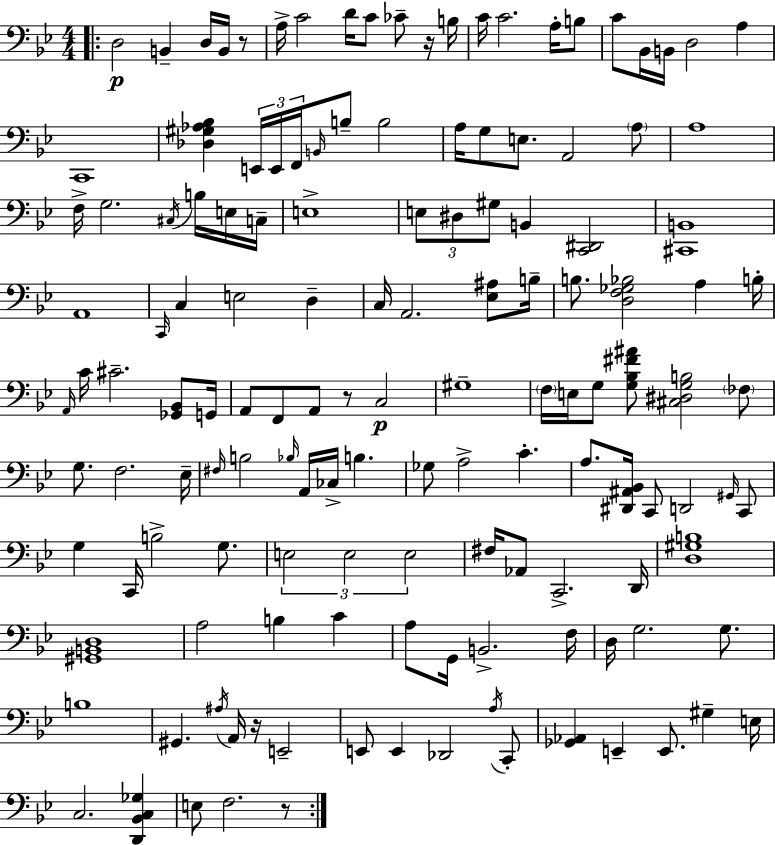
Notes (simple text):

D3/h B2/q D3/s B2/s R/e A3/s C4/h D4/s C4/e Cb4/e R/s B3/s C4/s C4/h. A3/s B3/e C4/e Bb2/s B2/s D3/h A3/q C2/w [Db3,G#3,Ab3,Bb3]/q 3(E2/s E2/s F2/s) {B2/s} B3/e B3/h A3/s G3/e E3/e. A2/h A3/e A3/w F3/s G3/h. {C#3/s} B3/s E3/s C3/s E3/w 3(E3/e D#3/e G#3/e) B2/q [C2,D#2]/h [C#2,B2]/w A2/w {C2/s} C3/q E3/h D3/q C3/s A2/h. [Eb3,A#3]/e B3/s B3/e. [D3,F3,Gb3,Bb3]/h A3/q B3/s {A2/s} C4/s C#4/h. [Gb2,Bb2]/e G2/s A2/e F2/e A2/e R/e C3/h G#3/w F3/s E3/s G3/e [G3,Bb3,F#4,A#4]/e [C#3,D#3,G3,B3]/h Fb3/e G3/e. F3/h. Eb3/s {F#3/s} B3/h {Bb3/s} A2/s Cb3/s B3/q. Gb3/e A3/h C4/q. A3/e. [D#2,A#2,Bb2]/s C2/e D2/h {G#2/s} C2/e G3/q C2/s B3/h G3/e. 3(E3/h E3/h E3/h) F#3/s Ab2/e C2/h. D2/s [D3,G#3,B3]/w [G#2,B2,D3]/w A3/h B3/q C4/q A3/e G2/s B2/h. F3/s D3/s G3/h. G3/e. B3/w G#2/q. {A#3/s} A2/s R/s E2/h E2/e E2/q Db2/h {A3/s} C2/e [Gb2,Ab2]/q E2/q E2/e. G#3/q E3/s C3/h. [D2,Bb2,C3,Gb3]/q E3/e F3/h. R/e